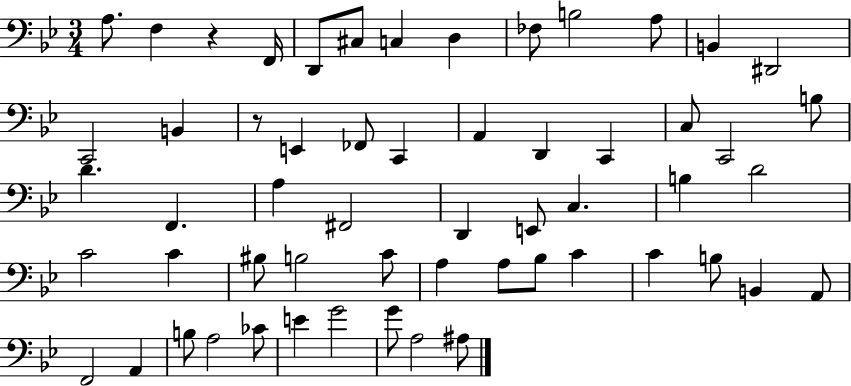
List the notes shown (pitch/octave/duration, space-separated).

A3/e. F3/q R/q F2/s D2/e C#3/e C3/q D3/q Fb3/e B3/h A3/e B2/q D#2/h C2/h B2/q R/e E2/q Fb2/e C2/q A2/q D2/q C2/q C3/e C2/h B3/e D4/q. F2/q. A3/q F#2/h D2/q E2/e C3/q. B3/q D4/h C4/h C4/q B#3/e B3/h C4/e A3/q A3/e Bb3/e C4/q C4/q B3/e B2/q A2/e F2/h A2/q B3/e A3/h Cb4/e E4/q G4/h G4/e A3/h A#3/e